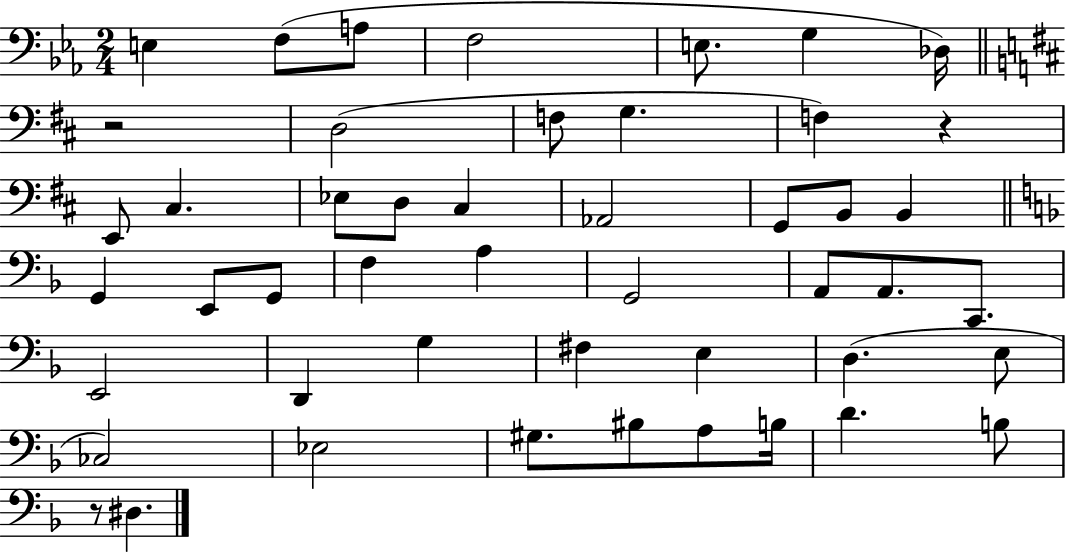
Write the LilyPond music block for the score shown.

{
  \clef bass
  \numericTimeSignature
  \time 2/4
  \key ees \major
  e4 f8( a8 | f2 | e8. g4 des16) | \bar "||" \break \key b \minor r2 | d2( | f8 g4. | f4) r4 | \break e,8 cis4. | ees8 d8 cis4 | aes,2 | g,8 b,8 b,4 | \break \bar "||" \break \key f \major g,4 e,8 g,8 | f4 a4 | g,2 | a,8 a,8. c,8. | \break e,2 | d,4 g4 | fis4 e4 | d4.( e8 | \break ces2) | ees2 | gis8. bis8 a8 b16 | d'4. b8 | \break r8 dis4. | \bar "|."
}